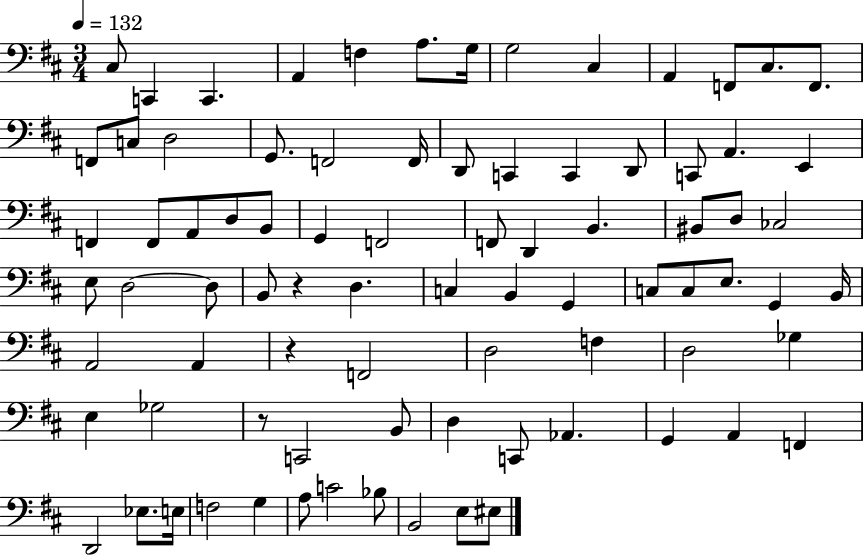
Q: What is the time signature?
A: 3/4